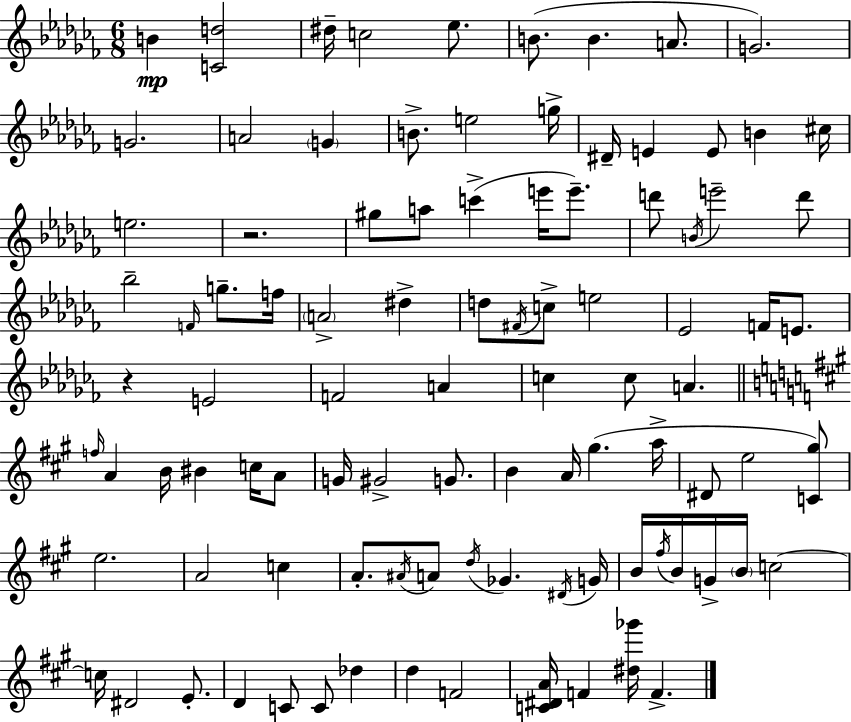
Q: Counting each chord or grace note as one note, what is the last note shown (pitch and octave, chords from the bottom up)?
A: F4